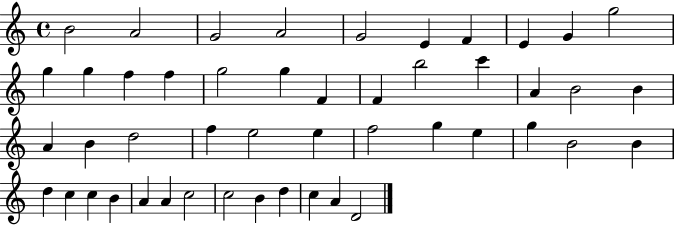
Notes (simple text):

B4/h A4/h G4/h A4/h G4/h E4/q F4/q E4/q G4/q G5/h G5/q G5/q F5/q F5/q G5/h G5/q F4/q F4/q B5/h C6/q A4/q B4/h B4/q A4/q B4/q D5/h F5/q E5/h E5/q F5/h G5/q E5/q G5/q B4/h B4/q D5/q C5/q C5/q B4/q A4/q A4/q C5/h C5/h B4/q D5/q C5/q A4/q D4/h